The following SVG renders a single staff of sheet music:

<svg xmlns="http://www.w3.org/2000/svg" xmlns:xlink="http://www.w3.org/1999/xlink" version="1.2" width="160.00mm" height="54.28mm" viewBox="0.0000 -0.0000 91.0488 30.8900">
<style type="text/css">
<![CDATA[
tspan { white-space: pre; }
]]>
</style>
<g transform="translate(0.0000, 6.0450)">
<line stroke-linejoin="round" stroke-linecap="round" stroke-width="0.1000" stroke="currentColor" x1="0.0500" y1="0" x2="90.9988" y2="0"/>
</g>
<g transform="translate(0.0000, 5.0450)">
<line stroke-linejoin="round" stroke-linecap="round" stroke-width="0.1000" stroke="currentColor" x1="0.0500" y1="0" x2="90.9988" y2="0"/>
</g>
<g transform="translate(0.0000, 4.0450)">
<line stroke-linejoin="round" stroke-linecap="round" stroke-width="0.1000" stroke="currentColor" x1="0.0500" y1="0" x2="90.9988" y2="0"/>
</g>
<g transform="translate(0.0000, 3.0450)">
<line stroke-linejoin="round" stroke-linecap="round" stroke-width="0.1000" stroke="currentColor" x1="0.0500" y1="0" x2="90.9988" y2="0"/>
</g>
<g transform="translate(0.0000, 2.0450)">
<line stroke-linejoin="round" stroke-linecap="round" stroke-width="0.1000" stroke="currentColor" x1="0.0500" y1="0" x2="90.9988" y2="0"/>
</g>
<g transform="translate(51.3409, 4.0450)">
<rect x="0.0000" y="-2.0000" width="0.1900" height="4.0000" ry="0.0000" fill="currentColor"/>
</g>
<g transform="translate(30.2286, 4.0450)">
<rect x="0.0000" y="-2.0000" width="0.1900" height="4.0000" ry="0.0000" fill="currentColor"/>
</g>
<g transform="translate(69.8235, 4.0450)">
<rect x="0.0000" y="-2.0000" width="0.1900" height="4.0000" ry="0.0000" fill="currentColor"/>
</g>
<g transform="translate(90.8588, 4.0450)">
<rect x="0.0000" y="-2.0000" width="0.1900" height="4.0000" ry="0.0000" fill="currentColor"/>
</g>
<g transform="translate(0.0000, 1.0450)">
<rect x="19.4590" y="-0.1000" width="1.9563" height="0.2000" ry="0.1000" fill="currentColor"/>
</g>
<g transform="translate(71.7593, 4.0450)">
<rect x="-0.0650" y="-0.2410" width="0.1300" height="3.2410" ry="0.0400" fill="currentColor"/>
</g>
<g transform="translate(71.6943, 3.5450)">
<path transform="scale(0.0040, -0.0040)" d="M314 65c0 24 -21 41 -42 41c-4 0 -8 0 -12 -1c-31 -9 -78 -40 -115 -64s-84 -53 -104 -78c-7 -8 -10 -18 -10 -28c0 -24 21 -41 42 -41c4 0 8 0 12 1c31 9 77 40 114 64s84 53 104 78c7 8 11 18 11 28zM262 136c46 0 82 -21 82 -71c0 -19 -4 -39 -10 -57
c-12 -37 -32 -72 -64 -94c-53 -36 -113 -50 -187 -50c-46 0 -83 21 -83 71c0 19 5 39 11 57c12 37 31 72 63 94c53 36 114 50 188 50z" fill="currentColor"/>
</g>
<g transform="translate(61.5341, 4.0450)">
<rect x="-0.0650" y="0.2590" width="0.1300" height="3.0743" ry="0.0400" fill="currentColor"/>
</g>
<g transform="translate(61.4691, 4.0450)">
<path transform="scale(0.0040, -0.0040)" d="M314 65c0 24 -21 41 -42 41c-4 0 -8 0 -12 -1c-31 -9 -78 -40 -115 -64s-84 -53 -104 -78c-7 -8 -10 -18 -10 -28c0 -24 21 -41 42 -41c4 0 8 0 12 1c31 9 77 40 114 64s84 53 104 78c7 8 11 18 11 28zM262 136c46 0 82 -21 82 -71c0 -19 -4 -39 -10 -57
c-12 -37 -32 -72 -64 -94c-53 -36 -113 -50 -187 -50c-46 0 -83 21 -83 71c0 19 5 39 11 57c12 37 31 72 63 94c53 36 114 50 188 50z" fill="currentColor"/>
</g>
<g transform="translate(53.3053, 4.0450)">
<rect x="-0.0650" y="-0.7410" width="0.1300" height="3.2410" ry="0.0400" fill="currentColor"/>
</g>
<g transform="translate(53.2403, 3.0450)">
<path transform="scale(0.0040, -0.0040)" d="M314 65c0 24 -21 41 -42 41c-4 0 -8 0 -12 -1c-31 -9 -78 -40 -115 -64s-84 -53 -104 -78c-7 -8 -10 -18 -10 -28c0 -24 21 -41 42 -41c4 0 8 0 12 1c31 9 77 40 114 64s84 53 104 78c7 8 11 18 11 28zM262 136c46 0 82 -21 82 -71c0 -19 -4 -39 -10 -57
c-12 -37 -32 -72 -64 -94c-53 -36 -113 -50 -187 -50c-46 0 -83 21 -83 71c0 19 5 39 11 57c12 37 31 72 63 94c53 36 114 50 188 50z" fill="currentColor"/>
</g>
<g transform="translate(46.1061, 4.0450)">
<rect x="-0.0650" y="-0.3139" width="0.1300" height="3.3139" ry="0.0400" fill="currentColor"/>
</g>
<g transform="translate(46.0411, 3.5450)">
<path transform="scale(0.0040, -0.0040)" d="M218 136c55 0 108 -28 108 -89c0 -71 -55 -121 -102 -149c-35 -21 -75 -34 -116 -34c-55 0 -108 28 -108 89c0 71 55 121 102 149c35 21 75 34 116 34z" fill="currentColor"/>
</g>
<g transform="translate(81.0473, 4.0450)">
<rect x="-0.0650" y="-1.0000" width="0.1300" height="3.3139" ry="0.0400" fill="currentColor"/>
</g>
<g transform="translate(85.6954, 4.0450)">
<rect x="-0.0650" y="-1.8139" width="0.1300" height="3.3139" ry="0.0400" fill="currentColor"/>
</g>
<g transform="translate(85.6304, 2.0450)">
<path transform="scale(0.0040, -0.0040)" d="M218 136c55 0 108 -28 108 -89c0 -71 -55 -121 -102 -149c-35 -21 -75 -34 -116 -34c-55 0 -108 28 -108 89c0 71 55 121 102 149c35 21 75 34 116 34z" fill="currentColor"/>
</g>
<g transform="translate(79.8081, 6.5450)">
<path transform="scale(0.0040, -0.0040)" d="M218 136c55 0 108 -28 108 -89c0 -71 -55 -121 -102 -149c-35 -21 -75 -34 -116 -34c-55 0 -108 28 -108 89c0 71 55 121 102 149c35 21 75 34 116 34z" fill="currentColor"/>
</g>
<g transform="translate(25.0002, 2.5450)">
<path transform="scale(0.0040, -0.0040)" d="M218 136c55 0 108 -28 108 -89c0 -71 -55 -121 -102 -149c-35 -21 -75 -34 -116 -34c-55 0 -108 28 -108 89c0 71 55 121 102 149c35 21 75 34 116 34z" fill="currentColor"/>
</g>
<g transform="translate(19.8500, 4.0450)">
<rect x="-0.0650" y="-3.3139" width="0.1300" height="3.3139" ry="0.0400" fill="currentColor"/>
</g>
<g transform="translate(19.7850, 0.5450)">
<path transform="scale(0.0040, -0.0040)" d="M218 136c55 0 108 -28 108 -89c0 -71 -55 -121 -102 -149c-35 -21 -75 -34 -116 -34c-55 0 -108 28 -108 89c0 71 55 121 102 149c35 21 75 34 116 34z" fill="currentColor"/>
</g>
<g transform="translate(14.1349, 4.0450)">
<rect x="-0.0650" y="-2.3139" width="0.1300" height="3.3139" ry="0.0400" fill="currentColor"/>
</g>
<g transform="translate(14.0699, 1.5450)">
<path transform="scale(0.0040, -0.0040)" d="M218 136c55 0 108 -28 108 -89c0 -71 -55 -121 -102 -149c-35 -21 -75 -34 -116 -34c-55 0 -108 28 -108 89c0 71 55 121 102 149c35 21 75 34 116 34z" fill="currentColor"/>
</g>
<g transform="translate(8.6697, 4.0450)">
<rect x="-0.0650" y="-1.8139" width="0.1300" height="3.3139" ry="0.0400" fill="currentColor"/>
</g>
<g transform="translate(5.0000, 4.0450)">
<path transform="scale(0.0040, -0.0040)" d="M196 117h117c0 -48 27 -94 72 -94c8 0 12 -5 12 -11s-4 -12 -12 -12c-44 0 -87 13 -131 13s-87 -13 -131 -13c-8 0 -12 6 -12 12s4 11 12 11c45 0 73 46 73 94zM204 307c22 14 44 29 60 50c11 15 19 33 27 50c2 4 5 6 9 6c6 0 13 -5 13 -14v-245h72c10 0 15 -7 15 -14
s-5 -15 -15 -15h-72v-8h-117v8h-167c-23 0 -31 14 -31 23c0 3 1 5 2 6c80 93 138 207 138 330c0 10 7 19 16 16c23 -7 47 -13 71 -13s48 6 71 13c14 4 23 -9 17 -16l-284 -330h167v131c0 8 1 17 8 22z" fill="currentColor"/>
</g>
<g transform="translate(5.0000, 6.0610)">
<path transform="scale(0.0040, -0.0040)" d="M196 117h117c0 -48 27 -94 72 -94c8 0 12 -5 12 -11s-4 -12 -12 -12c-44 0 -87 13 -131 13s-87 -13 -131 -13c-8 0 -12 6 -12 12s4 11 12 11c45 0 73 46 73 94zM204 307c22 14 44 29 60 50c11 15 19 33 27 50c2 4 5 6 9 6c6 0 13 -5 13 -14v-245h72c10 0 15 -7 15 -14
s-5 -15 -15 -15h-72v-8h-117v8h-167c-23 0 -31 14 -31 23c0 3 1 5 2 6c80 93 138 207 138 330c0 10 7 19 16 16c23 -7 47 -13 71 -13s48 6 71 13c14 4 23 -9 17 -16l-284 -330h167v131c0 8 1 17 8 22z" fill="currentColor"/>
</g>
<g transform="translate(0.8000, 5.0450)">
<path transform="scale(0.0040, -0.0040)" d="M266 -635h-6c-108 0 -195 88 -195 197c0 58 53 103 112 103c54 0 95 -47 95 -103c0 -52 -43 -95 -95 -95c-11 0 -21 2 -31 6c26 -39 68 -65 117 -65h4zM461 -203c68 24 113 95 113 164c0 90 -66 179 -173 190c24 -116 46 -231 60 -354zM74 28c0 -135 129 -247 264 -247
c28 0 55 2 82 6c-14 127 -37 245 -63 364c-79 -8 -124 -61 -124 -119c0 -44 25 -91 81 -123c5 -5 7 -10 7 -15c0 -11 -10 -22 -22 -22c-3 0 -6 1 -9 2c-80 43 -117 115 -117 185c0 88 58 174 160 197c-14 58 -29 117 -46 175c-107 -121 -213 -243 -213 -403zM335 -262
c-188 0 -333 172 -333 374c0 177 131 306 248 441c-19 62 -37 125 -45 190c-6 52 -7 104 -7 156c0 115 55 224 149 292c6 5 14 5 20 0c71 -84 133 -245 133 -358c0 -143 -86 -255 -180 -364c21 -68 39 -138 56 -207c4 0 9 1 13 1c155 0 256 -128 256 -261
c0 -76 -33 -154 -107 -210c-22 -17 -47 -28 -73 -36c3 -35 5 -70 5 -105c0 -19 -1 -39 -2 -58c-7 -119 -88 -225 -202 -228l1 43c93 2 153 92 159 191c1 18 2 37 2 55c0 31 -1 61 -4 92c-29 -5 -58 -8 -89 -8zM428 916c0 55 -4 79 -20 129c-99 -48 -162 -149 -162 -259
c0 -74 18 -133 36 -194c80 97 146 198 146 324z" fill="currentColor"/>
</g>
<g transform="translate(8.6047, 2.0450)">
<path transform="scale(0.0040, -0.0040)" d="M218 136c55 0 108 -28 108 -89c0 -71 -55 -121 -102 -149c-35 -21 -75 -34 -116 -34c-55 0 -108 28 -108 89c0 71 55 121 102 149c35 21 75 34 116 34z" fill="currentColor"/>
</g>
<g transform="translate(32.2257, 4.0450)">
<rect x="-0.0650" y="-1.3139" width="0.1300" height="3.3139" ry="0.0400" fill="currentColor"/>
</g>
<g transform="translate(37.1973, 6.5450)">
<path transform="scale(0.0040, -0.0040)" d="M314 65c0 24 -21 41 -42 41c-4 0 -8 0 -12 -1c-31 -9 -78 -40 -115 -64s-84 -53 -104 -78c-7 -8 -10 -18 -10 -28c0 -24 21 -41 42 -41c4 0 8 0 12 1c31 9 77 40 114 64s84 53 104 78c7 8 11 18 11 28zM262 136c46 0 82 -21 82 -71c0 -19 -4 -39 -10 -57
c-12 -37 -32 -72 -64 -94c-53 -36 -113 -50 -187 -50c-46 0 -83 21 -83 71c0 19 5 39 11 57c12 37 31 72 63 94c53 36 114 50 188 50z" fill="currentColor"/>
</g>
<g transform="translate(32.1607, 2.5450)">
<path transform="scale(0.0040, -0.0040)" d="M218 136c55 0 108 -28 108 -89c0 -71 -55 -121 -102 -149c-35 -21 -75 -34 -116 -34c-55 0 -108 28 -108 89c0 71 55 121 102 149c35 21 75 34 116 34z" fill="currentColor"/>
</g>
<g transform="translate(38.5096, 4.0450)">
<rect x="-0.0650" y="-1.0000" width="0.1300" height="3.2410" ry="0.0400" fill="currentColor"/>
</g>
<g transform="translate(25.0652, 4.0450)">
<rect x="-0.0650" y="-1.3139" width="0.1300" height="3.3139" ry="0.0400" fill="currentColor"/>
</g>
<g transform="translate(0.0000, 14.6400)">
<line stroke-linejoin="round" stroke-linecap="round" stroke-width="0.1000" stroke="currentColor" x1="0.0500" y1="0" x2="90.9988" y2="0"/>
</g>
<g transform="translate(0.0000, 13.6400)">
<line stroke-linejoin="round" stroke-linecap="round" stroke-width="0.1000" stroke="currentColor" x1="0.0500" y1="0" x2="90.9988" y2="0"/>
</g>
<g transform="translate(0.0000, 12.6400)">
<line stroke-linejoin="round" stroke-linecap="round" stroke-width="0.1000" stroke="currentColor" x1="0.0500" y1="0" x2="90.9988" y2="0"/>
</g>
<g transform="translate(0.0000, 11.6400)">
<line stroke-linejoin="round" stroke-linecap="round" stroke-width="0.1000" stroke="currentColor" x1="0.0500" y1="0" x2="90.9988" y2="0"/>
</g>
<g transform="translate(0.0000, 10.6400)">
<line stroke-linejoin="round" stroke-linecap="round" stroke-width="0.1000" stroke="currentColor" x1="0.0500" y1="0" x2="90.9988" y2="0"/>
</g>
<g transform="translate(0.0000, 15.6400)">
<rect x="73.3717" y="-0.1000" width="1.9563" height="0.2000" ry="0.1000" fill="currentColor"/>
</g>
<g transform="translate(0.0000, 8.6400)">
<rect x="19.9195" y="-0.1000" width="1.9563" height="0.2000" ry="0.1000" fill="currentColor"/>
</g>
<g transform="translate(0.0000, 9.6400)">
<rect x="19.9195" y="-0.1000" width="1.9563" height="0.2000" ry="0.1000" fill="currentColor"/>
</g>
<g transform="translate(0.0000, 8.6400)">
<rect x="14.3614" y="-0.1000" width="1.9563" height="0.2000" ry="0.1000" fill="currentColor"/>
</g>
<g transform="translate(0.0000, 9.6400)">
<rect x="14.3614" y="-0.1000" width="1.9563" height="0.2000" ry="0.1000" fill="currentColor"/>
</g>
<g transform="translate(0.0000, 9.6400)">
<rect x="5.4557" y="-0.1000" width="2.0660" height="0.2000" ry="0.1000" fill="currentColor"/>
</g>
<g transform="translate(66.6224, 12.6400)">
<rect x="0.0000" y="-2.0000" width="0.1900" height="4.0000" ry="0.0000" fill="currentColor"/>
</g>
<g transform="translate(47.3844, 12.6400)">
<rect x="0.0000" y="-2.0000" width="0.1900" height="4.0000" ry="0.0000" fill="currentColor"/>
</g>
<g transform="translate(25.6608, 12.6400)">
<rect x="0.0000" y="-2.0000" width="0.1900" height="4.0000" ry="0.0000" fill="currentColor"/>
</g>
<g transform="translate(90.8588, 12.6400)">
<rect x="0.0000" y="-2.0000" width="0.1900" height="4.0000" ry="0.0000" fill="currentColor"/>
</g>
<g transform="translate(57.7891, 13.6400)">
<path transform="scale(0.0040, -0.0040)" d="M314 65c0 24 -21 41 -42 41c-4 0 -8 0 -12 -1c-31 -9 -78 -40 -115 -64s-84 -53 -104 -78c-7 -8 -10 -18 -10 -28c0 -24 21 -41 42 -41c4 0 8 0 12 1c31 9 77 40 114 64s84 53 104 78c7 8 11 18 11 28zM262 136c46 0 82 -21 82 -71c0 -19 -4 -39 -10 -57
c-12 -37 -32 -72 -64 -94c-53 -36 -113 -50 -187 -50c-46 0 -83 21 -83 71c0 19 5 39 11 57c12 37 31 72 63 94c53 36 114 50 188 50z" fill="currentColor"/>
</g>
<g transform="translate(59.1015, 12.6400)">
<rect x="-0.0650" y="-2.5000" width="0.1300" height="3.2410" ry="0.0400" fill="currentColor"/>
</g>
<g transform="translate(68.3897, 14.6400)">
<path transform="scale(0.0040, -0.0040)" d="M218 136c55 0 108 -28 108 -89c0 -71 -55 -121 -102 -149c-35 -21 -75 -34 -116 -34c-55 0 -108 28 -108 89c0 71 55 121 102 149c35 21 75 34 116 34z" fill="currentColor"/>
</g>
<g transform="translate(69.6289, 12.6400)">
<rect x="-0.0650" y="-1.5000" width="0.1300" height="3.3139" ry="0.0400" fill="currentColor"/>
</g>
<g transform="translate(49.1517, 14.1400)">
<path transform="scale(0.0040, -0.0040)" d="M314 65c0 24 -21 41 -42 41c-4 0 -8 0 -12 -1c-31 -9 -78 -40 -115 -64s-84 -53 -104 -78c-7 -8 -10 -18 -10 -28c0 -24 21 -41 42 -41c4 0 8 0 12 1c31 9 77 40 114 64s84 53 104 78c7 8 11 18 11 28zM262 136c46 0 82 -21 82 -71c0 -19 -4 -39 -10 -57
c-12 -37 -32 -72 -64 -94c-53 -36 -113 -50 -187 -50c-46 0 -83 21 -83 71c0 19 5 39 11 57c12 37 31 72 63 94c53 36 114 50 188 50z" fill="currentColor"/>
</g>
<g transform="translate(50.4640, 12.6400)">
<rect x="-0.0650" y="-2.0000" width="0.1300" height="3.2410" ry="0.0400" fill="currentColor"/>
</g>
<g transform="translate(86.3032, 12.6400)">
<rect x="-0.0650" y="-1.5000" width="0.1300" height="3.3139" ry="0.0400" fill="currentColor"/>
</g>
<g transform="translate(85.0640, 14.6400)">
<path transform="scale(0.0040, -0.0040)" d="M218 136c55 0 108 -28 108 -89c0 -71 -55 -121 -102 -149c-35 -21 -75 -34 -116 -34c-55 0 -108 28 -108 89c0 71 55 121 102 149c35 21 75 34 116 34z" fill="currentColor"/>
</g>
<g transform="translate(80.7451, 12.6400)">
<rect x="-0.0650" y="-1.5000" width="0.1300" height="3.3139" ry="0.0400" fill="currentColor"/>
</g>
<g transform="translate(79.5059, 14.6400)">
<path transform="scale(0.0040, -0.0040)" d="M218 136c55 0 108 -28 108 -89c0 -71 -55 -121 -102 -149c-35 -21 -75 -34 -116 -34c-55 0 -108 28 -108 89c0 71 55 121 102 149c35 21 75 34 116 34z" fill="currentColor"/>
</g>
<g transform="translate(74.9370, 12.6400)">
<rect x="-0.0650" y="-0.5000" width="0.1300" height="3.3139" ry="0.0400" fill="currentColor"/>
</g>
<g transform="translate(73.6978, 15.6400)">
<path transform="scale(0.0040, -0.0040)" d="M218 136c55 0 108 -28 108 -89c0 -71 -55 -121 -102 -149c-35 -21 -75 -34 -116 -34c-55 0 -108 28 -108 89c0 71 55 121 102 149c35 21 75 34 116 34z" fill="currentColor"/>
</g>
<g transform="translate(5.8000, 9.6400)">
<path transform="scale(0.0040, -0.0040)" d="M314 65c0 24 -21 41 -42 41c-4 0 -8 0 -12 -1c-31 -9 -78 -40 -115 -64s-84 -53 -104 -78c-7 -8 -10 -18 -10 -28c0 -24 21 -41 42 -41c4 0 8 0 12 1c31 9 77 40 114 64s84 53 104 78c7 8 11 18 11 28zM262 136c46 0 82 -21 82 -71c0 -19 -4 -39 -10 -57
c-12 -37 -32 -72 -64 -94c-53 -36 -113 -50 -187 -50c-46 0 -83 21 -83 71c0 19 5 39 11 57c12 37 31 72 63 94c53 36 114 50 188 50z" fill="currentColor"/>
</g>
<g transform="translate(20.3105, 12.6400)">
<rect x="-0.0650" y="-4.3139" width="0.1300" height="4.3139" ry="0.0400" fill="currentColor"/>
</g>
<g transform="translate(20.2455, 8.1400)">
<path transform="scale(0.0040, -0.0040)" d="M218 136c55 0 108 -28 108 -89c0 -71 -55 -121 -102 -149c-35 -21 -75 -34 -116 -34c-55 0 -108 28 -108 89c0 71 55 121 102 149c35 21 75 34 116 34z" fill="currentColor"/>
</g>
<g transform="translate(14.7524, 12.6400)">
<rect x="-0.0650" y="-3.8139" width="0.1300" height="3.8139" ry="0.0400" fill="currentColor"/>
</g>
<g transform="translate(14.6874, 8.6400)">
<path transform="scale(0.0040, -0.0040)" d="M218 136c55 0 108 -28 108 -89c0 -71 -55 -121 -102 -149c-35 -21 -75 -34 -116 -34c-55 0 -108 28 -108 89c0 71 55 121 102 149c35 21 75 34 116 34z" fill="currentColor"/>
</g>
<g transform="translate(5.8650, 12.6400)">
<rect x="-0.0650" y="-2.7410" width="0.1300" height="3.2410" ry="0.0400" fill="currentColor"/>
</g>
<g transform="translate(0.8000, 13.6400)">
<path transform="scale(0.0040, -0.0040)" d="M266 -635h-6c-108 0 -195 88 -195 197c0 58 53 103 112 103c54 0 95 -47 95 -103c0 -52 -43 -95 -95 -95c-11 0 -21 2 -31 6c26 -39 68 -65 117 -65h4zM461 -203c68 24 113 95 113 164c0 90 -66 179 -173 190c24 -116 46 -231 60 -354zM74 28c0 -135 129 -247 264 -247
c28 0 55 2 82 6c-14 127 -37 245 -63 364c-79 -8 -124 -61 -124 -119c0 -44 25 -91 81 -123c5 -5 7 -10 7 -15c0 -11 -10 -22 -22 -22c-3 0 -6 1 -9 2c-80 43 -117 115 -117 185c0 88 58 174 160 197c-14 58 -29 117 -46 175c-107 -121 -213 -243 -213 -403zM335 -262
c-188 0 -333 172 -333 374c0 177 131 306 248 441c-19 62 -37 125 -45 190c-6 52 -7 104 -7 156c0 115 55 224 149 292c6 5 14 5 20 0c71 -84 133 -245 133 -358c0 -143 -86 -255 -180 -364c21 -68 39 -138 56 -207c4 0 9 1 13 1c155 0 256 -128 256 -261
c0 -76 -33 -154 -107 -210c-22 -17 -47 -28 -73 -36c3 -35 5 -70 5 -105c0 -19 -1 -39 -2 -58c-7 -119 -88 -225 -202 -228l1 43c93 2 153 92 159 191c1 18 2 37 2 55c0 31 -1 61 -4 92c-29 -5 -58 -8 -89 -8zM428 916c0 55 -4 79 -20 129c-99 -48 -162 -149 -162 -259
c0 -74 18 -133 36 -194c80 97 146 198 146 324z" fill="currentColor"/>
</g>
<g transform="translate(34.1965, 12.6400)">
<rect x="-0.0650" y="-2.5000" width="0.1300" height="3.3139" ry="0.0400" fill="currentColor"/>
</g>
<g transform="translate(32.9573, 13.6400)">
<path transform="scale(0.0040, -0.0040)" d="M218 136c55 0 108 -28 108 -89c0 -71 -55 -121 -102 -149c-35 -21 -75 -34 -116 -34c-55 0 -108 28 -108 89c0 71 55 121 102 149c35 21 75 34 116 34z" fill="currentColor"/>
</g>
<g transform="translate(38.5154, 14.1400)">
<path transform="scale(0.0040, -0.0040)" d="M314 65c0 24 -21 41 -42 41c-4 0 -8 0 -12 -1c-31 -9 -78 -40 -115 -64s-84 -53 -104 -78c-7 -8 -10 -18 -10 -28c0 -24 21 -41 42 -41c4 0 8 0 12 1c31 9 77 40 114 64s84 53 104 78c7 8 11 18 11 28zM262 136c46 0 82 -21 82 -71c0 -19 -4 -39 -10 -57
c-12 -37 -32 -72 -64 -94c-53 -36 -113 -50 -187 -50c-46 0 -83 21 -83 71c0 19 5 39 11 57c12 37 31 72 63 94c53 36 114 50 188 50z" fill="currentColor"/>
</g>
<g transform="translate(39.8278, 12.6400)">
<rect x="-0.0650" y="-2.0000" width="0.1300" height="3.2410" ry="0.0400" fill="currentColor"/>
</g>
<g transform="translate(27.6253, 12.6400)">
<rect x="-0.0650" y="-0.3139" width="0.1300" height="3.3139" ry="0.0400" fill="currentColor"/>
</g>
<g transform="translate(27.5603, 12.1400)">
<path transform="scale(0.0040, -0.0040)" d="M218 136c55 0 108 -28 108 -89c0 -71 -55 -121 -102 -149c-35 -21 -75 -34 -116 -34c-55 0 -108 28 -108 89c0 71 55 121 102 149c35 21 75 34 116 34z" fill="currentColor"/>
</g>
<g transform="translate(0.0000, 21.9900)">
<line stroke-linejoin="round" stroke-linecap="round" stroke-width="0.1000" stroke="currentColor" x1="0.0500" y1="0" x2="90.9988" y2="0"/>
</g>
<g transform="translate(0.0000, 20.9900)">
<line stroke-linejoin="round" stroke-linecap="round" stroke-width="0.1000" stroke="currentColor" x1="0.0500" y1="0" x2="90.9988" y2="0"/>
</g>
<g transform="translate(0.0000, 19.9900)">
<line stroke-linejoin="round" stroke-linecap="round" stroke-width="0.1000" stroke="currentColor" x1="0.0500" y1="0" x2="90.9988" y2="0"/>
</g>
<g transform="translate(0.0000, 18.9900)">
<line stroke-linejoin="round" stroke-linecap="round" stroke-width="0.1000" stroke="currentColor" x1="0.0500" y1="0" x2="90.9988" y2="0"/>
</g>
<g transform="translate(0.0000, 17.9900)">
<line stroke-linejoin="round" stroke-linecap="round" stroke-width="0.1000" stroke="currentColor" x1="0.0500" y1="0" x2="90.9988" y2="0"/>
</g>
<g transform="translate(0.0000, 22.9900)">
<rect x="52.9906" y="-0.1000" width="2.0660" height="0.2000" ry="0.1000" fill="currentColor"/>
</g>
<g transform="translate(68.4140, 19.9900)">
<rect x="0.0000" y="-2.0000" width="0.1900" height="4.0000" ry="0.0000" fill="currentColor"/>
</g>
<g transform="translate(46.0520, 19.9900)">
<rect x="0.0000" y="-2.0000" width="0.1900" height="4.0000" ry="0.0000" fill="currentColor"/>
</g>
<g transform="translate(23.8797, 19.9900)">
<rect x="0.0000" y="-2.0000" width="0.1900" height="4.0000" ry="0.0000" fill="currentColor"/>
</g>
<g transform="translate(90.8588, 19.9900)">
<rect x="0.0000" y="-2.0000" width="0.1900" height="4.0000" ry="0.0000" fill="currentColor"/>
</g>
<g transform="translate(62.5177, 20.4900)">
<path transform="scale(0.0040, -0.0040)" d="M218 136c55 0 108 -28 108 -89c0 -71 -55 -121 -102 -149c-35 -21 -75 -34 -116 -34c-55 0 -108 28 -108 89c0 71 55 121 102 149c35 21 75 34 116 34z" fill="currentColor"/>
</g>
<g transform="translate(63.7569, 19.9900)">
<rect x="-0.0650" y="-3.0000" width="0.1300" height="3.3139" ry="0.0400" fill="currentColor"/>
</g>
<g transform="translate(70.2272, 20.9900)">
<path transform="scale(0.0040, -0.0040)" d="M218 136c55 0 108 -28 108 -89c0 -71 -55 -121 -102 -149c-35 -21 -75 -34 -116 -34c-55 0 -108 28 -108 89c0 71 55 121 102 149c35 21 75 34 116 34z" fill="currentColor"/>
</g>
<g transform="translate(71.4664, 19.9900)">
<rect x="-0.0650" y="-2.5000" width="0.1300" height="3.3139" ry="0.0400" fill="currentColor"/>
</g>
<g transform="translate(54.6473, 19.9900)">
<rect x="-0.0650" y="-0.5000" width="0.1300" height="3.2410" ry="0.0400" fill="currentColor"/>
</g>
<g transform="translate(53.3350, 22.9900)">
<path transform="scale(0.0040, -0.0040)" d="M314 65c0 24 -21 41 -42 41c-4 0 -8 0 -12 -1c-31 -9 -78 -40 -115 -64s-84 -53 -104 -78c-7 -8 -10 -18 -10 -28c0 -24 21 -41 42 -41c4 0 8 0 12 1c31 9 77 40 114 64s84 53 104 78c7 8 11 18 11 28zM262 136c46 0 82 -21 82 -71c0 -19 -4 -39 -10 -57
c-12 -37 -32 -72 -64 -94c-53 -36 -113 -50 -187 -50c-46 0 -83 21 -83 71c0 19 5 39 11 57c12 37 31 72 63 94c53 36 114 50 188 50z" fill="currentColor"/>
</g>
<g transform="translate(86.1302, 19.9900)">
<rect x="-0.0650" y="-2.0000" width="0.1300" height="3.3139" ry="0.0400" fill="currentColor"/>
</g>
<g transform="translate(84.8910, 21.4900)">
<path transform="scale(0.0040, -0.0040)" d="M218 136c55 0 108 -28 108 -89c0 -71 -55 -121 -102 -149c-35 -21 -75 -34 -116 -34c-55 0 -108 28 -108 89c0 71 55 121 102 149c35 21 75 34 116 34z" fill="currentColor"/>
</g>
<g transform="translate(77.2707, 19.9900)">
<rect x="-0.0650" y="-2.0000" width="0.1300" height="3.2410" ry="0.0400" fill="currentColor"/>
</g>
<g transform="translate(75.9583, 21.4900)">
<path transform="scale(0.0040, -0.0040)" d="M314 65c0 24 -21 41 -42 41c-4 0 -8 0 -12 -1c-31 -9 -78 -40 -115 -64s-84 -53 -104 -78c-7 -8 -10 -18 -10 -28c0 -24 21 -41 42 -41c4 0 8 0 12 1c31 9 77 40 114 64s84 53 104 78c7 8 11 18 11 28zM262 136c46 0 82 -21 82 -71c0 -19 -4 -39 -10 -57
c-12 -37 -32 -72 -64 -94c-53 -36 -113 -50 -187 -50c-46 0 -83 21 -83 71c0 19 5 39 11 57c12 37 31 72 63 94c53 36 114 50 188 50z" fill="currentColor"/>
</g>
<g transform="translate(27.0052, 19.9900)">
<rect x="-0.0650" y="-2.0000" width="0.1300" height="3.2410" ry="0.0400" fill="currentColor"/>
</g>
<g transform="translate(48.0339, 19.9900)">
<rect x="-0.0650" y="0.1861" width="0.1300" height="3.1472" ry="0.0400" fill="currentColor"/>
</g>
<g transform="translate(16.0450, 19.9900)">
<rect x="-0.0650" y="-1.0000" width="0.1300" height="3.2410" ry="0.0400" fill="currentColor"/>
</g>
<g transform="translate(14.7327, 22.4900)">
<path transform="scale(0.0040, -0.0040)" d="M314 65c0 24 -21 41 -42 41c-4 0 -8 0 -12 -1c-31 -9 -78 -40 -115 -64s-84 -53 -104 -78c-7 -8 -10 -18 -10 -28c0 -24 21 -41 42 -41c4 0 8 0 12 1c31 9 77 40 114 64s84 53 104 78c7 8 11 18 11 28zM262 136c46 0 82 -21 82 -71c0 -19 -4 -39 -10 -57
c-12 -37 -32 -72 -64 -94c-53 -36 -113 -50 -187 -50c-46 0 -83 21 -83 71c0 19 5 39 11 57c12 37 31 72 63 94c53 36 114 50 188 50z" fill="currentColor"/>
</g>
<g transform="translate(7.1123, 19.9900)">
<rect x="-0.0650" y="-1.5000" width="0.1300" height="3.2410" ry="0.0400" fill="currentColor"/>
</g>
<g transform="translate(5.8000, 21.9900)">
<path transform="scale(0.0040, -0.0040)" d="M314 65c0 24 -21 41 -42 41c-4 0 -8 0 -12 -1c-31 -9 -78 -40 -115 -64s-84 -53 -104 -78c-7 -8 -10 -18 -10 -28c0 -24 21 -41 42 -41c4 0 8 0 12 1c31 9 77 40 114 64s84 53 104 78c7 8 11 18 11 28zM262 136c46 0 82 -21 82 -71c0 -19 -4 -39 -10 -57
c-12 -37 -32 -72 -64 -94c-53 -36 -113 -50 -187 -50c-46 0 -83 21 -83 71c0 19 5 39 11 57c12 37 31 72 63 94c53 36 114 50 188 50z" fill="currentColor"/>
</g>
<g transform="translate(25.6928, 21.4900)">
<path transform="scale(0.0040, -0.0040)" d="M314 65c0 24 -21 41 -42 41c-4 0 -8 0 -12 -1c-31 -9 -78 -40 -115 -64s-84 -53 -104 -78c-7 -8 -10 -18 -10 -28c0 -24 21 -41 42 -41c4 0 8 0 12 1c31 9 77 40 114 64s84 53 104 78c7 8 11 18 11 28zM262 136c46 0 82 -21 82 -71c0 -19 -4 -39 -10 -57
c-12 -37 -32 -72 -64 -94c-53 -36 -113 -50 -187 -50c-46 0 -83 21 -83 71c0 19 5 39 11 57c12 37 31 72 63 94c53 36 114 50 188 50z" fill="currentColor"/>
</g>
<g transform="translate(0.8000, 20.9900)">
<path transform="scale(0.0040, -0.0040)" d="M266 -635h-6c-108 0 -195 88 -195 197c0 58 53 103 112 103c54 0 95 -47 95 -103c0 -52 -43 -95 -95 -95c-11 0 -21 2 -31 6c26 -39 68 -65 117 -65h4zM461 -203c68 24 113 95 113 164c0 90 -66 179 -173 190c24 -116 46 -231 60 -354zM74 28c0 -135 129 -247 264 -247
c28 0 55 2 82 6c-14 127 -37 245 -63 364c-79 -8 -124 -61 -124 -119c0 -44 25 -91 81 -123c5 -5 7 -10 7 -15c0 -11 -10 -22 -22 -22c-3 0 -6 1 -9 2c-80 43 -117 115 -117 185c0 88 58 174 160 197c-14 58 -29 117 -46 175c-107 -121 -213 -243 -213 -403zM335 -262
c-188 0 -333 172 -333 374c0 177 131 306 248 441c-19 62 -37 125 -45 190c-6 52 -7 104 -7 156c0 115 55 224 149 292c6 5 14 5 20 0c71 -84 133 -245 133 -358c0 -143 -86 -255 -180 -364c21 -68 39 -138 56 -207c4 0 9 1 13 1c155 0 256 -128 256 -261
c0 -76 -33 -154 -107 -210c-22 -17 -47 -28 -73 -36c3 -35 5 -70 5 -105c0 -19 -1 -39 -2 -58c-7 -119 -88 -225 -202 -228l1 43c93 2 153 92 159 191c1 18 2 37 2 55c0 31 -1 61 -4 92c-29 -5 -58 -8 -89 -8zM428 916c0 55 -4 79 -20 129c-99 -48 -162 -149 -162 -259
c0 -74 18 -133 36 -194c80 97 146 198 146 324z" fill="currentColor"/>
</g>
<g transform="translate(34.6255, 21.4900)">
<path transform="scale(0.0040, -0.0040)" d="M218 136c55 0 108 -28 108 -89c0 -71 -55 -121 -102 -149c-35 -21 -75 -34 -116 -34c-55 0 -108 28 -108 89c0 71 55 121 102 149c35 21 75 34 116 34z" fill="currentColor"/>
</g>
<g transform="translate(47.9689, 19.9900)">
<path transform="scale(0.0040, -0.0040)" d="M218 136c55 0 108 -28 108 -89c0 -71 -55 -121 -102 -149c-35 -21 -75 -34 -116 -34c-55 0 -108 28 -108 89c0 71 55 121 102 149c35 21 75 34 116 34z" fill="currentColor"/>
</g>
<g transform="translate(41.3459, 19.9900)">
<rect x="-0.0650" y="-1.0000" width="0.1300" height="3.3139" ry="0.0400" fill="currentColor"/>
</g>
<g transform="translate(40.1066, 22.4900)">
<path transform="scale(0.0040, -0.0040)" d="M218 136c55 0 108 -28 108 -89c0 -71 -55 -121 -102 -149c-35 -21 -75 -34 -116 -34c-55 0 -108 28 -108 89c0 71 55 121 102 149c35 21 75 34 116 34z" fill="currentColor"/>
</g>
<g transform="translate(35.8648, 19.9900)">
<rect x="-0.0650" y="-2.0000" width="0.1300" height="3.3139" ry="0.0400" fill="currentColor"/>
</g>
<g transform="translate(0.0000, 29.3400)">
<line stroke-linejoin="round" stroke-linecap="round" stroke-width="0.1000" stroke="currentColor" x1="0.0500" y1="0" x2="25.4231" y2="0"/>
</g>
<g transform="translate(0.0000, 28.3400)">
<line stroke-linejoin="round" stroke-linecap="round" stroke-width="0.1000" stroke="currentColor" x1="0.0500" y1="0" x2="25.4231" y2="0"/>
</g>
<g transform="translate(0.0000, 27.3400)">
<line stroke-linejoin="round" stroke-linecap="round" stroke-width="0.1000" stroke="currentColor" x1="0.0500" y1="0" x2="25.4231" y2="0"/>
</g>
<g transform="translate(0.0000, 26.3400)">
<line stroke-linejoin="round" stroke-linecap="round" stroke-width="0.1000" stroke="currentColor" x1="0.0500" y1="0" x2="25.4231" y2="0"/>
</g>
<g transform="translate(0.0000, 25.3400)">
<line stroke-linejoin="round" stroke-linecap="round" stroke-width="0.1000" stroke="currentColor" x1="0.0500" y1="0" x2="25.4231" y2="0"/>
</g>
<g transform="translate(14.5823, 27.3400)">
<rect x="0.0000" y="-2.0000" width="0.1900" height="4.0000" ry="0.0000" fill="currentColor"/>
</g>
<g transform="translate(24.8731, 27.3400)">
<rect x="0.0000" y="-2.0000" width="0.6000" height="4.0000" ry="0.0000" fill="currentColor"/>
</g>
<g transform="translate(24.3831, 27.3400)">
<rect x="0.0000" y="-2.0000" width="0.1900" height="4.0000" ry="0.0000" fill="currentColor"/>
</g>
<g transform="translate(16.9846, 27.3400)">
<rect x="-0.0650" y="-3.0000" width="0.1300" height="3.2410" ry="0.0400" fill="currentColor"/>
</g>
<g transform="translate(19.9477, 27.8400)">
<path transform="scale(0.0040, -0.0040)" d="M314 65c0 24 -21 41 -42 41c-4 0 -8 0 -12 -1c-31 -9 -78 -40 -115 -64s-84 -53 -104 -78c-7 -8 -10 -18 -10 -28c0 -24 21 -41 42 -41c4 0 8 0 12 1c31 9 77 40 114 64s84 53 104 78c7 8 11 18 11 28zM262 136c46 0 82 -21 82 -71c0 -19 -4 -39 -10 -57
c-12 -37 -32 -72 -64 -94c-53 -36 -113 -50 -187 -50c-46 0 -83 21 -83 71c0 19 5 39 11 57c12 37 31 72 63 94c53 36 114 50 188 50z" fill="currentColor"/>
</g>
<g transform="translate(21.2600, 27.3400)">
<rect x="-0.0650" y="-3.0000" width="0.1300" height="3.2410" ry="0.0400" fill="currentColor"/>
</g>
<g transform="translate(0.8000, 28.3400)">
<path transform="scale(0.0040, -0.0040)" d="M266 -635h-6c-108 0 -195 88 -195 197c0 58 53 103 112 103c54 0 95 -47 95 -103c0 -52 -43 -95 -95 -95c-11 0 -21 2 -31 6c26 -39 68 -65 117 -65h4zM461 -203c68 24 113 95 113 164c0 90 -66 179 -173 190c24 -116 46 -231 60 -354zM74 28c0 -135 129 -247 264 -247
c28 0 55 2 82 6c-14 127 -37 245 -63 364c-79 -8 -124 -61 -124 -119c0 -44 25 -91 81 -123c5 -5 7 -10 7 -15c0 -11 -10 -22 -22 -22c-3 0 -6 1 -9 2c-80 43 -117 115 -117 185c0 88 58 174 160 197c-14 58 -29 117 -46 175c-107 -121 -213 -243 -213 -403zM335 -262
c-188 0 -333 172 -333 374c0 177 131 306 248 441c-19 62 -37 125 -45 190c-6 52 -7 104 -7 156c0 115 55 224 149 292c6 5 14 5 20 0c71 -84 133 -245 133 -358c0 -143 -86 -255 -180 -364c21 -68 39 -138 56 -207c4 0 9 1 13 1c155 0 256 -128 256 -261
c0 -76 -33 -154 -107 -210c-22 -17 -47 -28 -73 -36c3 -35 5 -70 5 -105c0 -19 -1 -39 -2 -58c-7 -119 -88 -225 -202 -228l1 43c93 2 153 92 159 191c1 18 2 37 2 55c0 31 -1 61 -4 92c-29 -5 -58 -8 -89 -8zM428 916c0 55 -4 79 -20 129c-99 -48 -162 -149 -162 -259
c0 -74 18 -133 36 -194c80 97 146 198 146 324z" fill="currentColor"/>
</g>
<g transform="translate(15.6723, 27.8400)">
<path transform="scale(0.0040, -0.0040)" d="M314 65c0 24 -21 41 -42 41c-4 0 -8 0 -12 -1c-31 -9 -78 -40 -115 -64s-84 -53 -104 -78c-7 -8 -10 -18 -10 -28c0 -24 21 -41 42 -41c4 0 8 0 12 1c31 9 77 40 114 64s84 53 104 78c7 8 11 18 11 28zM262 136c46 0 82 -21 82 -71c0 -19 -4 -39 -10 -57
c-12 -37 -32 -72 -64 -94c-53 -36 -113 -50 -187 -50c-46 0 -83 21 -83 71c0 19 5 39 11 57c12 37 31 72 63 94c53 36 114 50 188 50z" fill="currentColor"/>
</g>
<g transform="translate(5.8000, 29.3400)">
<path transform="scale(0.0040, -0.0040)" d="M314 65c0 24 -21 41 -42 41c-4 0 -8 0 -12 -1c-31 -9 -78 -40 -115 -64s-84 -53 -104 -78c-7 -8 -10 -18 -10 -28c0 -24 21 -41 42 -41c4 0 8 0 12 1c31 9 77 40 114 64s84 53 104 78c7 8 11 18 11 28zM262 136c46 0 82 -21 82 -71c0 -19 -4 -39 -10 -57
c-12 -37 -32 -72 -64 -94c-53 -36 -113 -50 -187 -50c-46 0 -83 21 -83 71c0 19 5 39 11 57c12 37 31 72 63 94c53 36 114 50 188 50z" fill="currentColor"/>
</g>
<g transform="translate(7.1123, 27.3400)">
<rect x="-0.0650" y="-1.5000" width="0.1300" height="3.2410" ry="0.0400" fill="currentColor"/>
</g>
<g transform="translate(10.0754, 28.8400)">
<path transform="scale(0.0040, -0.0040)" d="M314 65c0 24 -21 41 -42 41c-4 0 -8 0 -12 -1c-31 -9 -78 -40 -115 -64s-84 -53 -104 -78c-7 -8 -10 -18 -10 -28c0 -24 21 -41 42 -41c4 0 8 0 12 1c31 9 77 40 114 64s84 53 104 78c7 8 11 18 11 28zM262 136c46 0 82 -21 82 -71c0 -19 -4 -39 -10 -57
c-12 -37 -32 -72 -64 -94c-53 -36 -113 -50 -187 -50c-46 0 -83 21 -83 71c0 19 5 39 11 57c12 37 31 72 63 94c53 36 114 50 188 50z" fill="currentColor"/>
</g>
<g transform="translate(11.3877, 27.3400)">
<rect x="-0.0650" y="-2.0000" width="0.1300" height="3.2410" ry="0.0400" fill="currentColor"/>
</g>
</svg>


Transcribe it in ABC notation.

X:1
T:
M:4/4
L:1/8
K:C
f2 g2 b2 e2 | e2 D4 c2 | d4 B4 | c4 D2 f2 |
a4 c'2 d'2 | c2 G2 F4 | F4 G4 | E2 C2 E2 E2 |
E4 D4 | F4 F2 D2 | B2 C4 A2 | G2 F4 F2 |
E4 F4 | A4 A4 |]